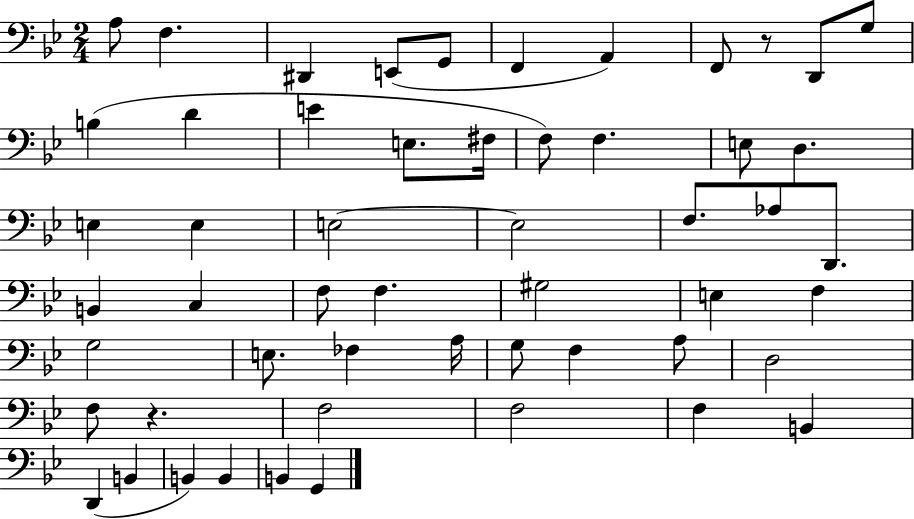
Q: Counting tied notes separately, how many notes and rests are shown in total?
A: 54